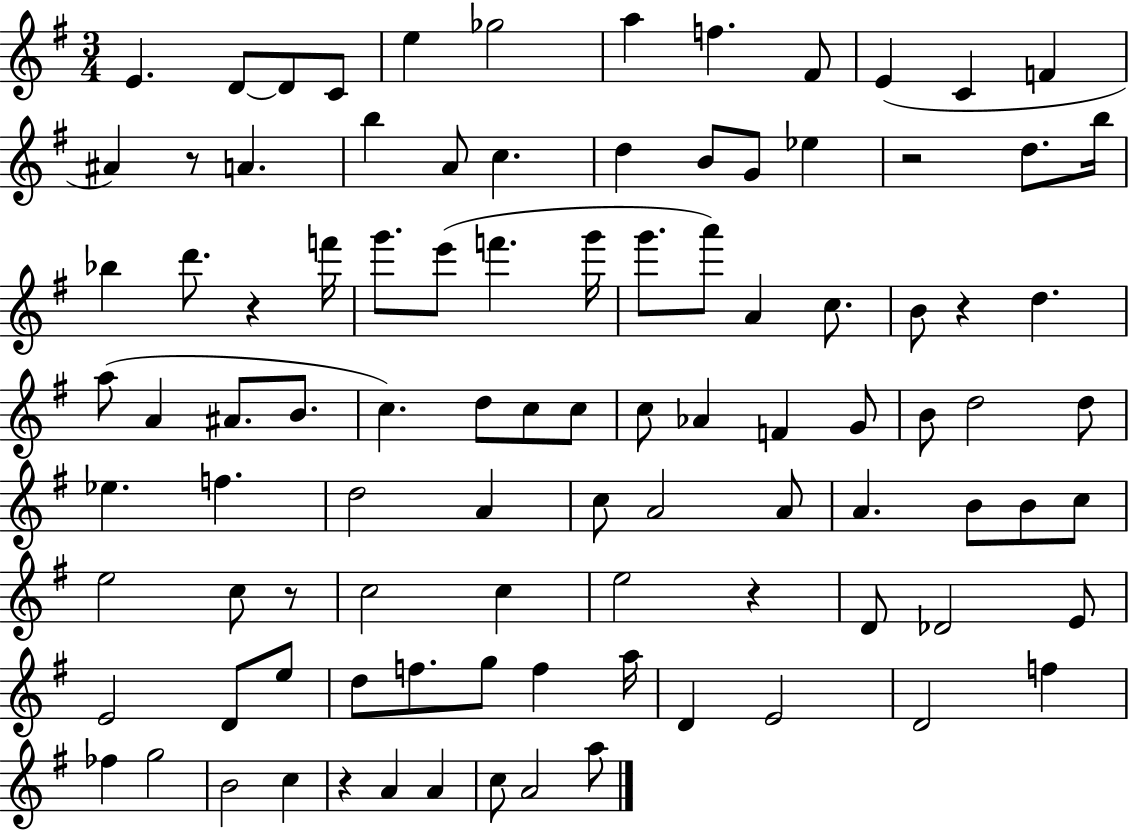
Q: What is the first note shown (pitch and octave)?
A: E4